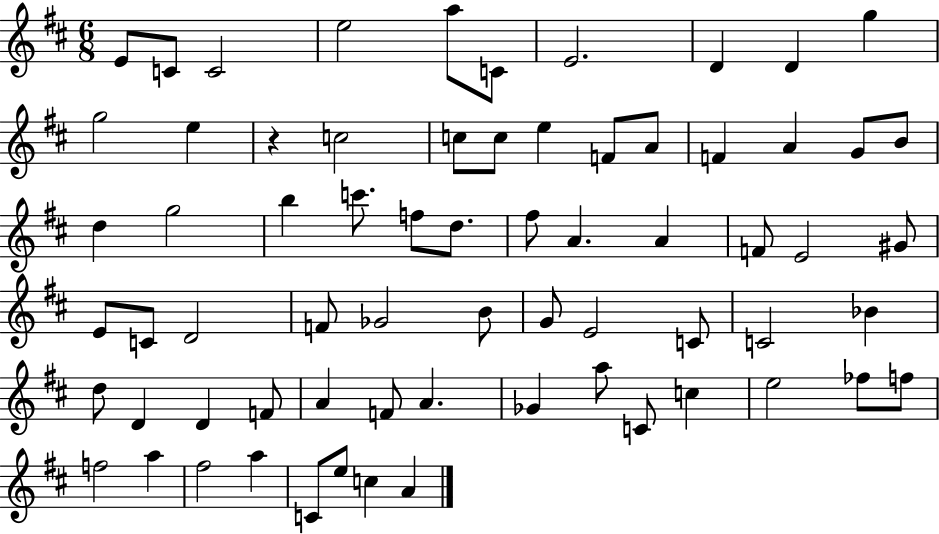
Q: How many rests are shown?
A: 1